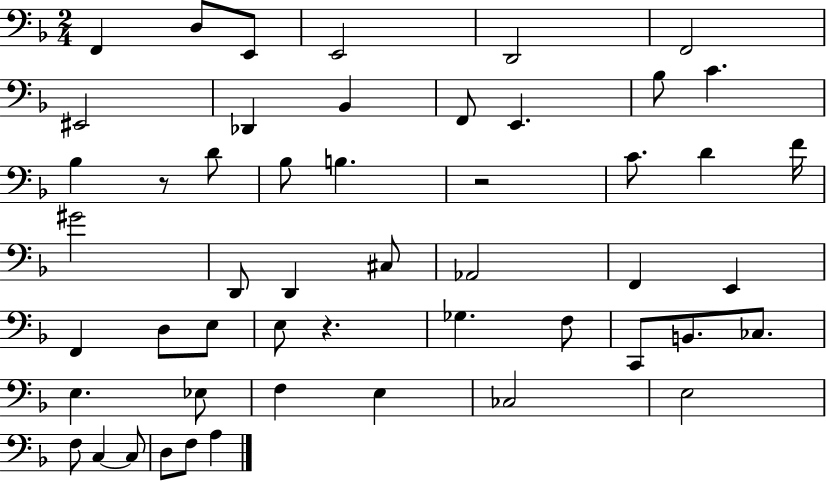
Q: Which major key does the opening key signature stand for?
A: F major